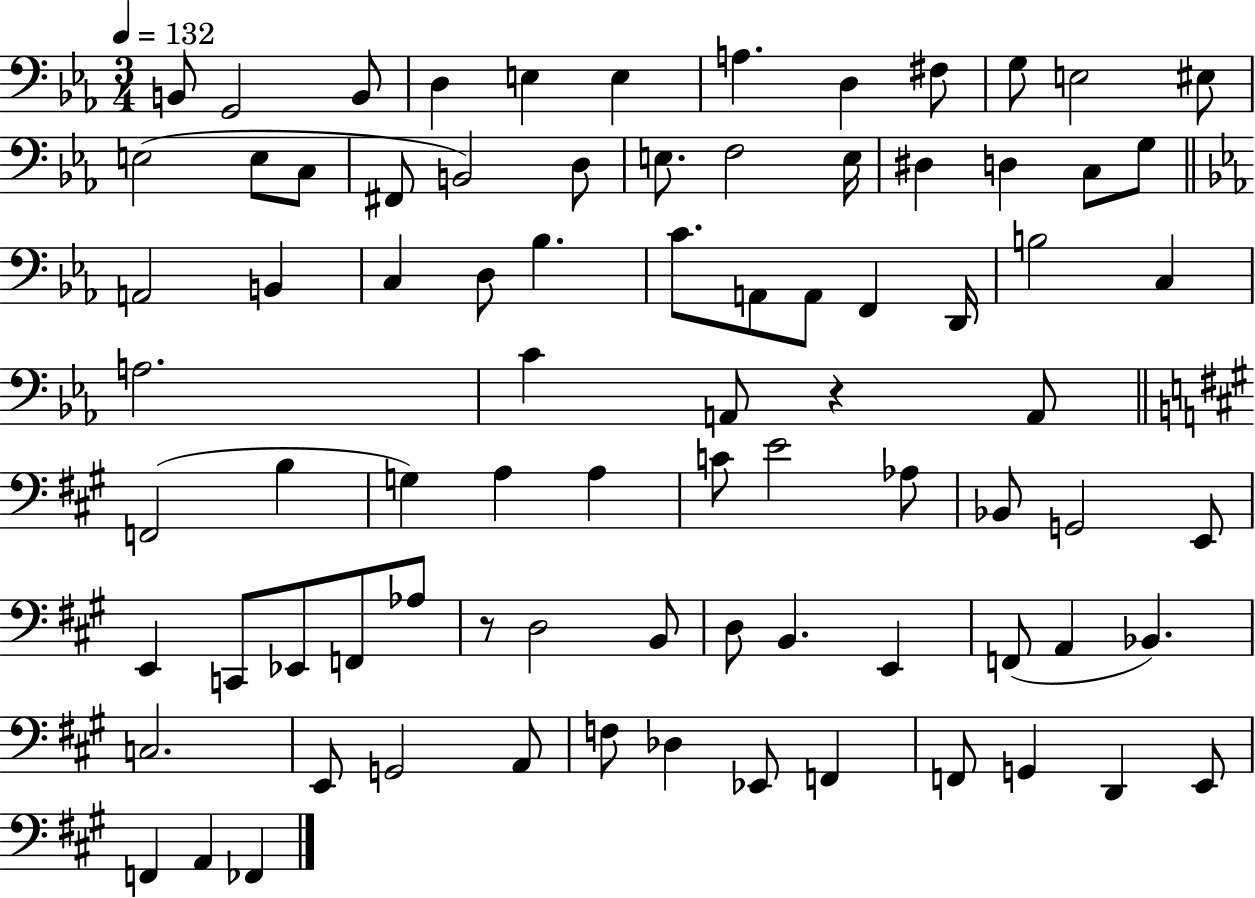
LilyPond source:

{
  \clef bass
  \numericTimeSignature
  \time 3/4
  \key ees \major
  \tempo 4 = 132
  b,8 g,2 b,8 | d4 e4 e4 | a4. d4 fis8 | g8 e2 eis8 | \break e2( e8 c8 | fis,8 b,2) d8 | e8. f2 e16 | dis4 d4 c8 g8 | \break \bar "||" \break \key ees \major a,2 b,4 | c4 d8 bes4. | c'8. a,8 a,8 f,4 d,16 | b2 c4 | \break a2. | c'4 a,8 r4 a,8 | \bar "||" \break \key a \major f,2( b4 | g4) a4 a4 | c'8 e'2 aes8 | bes,8 g,2 e,8 | \break e,4 c,8 ees,8 f,8 aes8 | r8 d2 b,8 | d8 b,4. e,4 | f,8( a,4 bes,4.) | \break c2. | e,8 g,2 a,8 | f8 des4 ees,8 f,4 | f,8 g,4 d,4 e,8 | \break f,4 a,4 fes,4 | \bar "|."
}